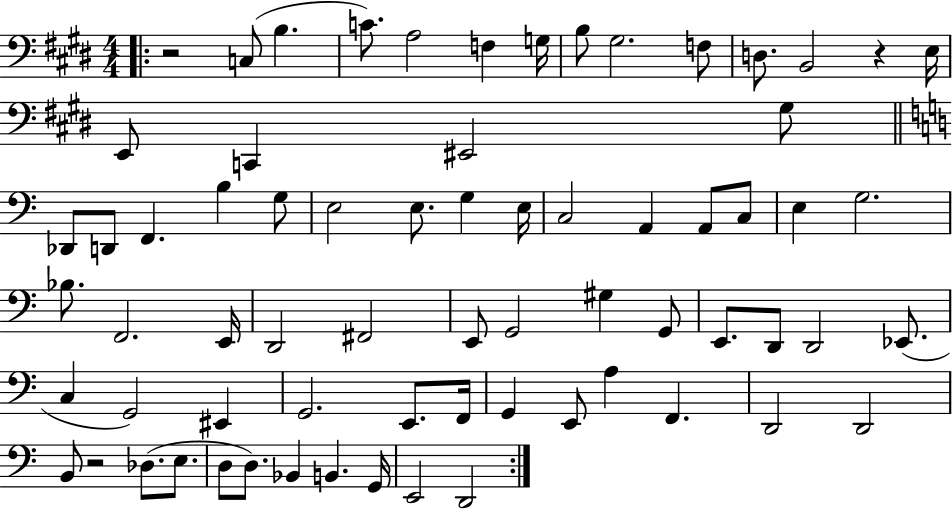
{
  \clef bass
  \numericTimeSignature
  \time 4/4
  \key e \major
  \repeat volta 2 { \bar ".|:" r2 c8( b4. | c'8.) a2 f4 g16 | b8 gis2. f8 | d8. b,2 r4 e16 | \break e,8 c,4 eis,2 gis8 | \bar "||" \break \key c \major des,8 d,8 f,4. b4 g8 | e2 e8. g4 e16 | c2 a,4 a,8 c8 | e4 g2. | \break bes8. f,2. e,16 | d,2 fis,2 | e,8 g,2 gis4 g,8 | e,8. d,8 d,2 ees,8.( | \break c4 g,2) eis,4 | g,2. e,8. f,16 | g,4 e,8 a4 f,4. | d,2 d,2 | \break b,8 r2 des8.( e8. | d8 d8.) bes,4 b,4. g,16 | e,2 d,2 | }
}